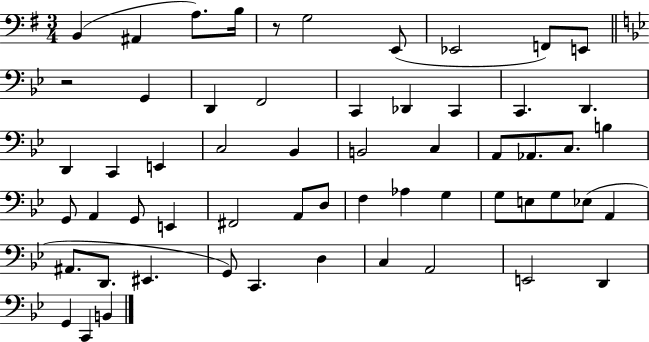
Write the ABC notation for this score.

X:1
T:
M:3/4
L:1/8
K:G clef=bass
(B,,2 ^A,,2 =A,3/2) B,/2 | z G,4 (E,, | _E,,4 =F,,) =E,, ||
K:Gm clef=bass
z4 G,,2 | D,,2 F,,4 | C,,2 _D,,2 C,,2 | C,,3 D,,3 |
D,,2 C,,2 =E,,2 | C,4 B,,2 | =B,,4 C,2 | A,, _A,,3/2 C,3/2 =B,2 |
G,, A,,2 G,, =E,,2 | ^F,,4 A,, D, | F,2 _A,2 G,2 | G, =E, G, (_E, A,,2 |
^A,,3/2 D,,3/2 ^E,,3 | G,,) C,,3 D,2 | C,2 A,,4 | =E,,4 D,,2 |
G,,2 C,,2 =B,,2 |]